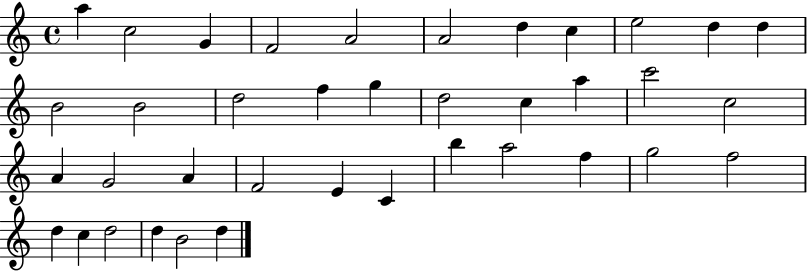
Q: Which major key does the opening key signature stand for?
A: C major